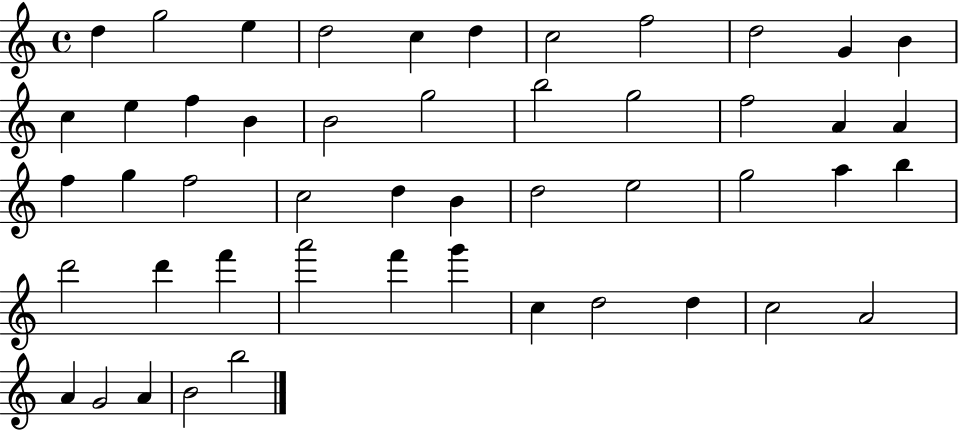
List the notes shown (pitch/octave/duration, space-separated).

D5/q G5/h E5/q D5/h C5/q D5/q C5/h F5/h D5/h G4/q B4/q C5/q E5/q F5/q B4/q B4/h G5/h B5/h G5/h F5/h A4/q A4/q F5/q G5/q F5/h C5/h D5/q B4/q D5/h E5/h G5/h A5/q B5/q D6/h D6/q F6/q A6/h F6/q G6/q C5/q D5/h D5/q C5/h A4/h A4/q G4/h A4/q B4/h B5/h